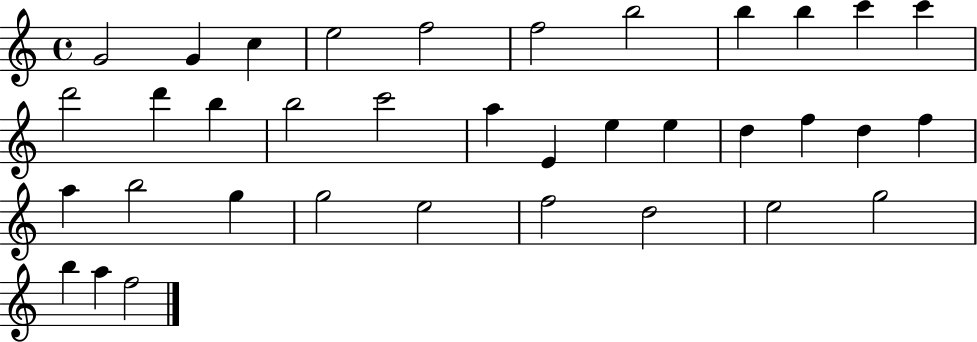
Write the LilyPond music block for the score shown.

{
  \clef treble
  \time 4/4
  \defaultTimeSignature
  \key c \major
  g'2 g'4 c''4 | e''2 f''2 | f''2 b''2 | b''4 b''4 c'''4 c'''4 | \break d'''2 d'''4 b''4 | b''2 c'''2 | a''4 e'4 e''4 e''4 | d''4 f''4 d''4 f''4 | \break a''4 b''2 g''4 | g''2 e''2 | f''2 d''2 | e''2 g''2 | \break b''4 a''4 f''2 | \bar "|."
}